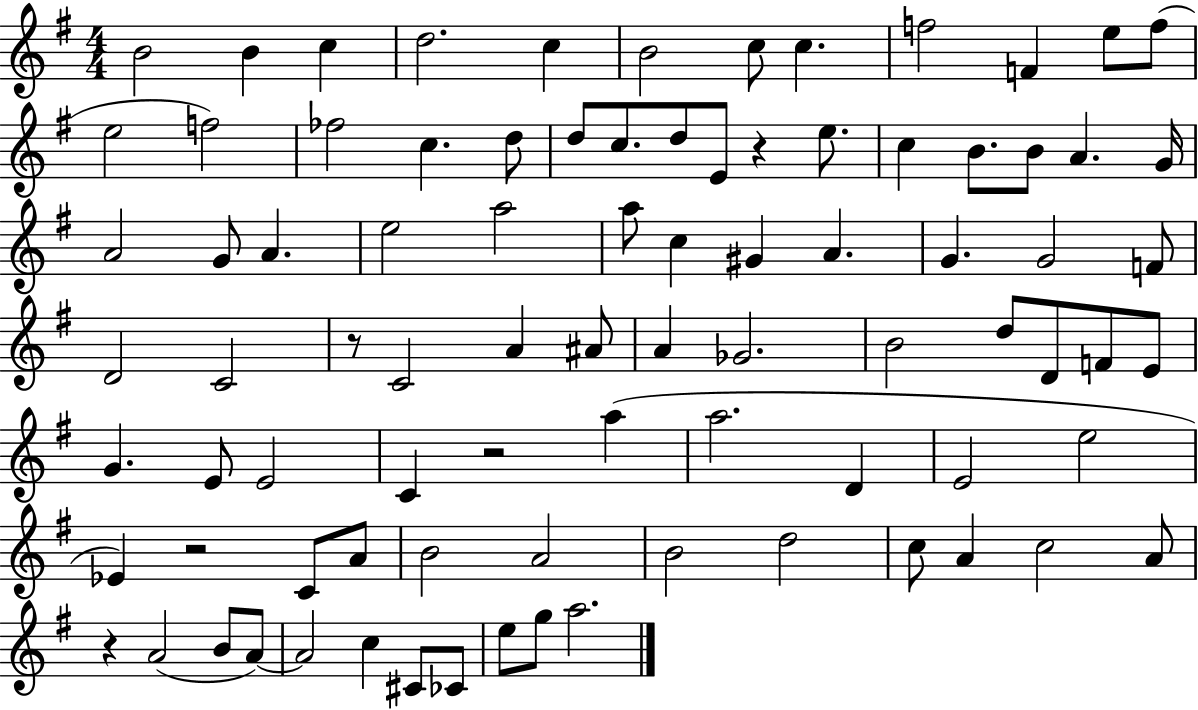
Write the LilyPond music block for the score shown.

{
  \clef treble
  \numericTimeSignature
  \time 4/4
  \key g \major
  b'2 b'4 c''4 | d''2. c''4 | b'2 c''8 c''4. | f''2 f'4 e''8 f''8( | \break e''2 f''2) | fes''2 c''4. d''8 | d''8 c''8. d''8 e'8 r4 e''8. | c''4 b'8. b'8 a'4. g'16 | \break a'2 g'8 a'4. | e''2 a''2 | a''8 c''4 gis'4 a'4. | g'4. g'2 f'8 | \break d'2 c'2 | r8 c'2 a'4 ais'8 | a'4 ges'2. | b'2 d''8 d'8 f'8 e'8 | \break g'4. e'8 e'2 | c'4 r2 a''4( | a''2. d'4 | e'2 e''2 | \break ees'4) r2 c'8 a'8 | b'2 a'2 | b'2 d''2 | c''8 a'4 c''2 a'8 | \break r4 a'2( b'8 a'8~) | a'2 c''4 cis'8 ces'8 | e''8 g''8 a''2. | \bar "|."
}